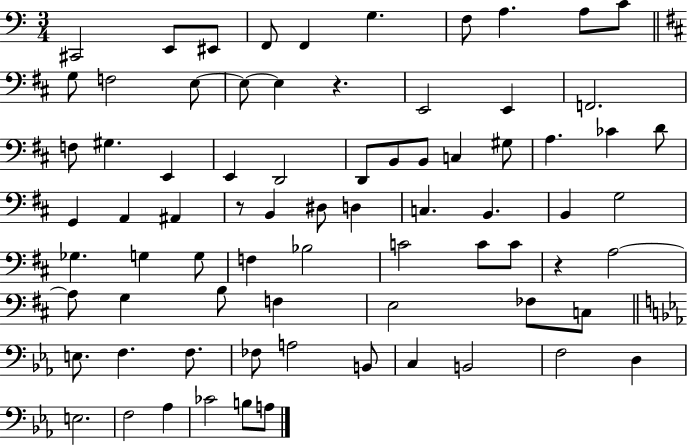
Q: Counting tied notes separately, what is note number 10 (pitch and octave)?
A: C4